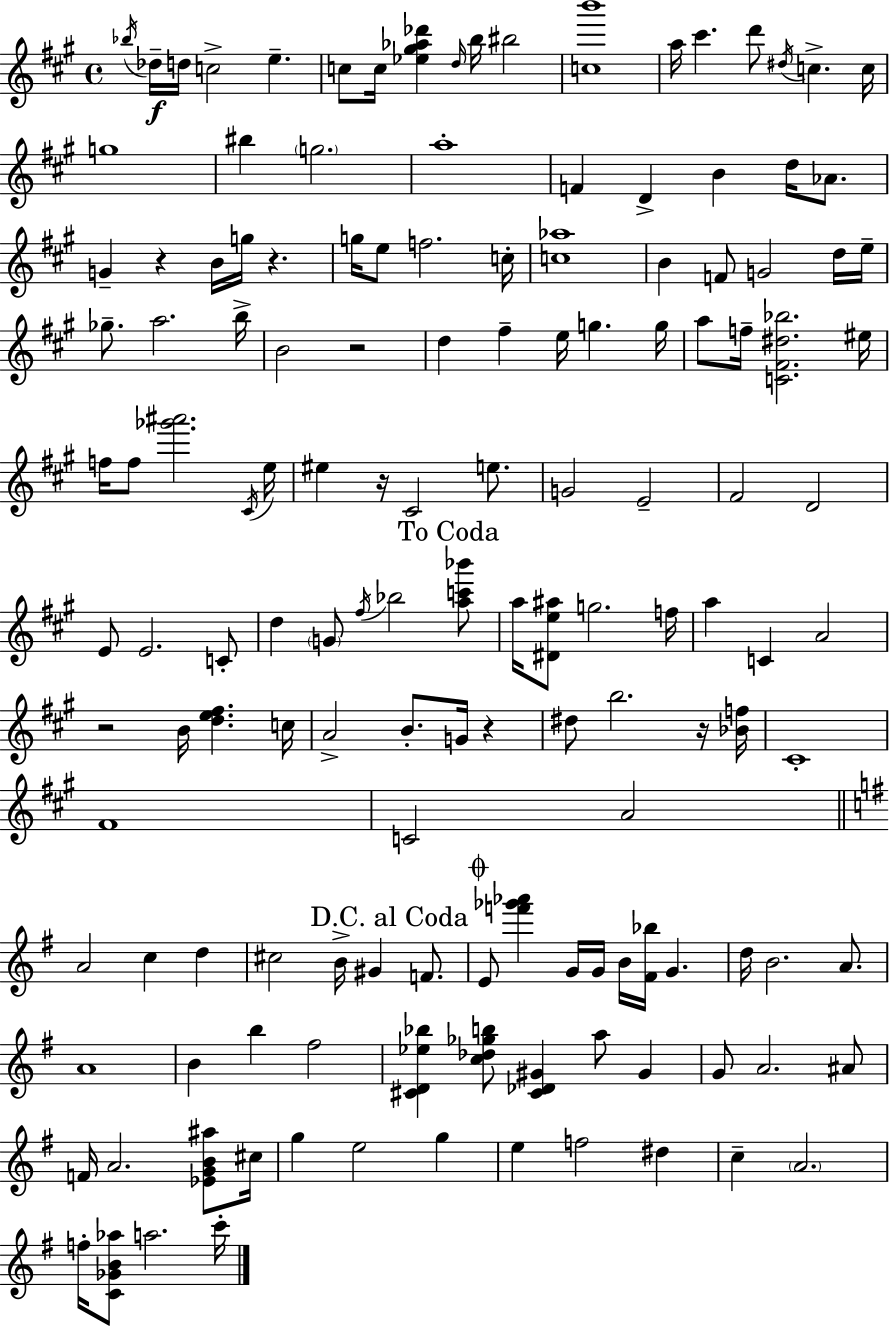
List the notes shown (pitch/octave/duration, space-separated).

{Bb5/s} Db5/s D5/s C5/h E5/q. C5/e C5/s [Eb5,G#5,Ab5,Db6]/q {D5/s} B5/s B#5/h [C5,B6]/w A5/s C#6/q. D6/e {D#5/s} C5/q. C5/s G5/w B#5/q G5/h. A5/w F4/q D4/q B4/q D5/s Ab4/e. G4/q R/q B4/s G5/s R/q. G5/s E5/e F5/h. C5/s [C5,Ab5]/w B4/q F4/e G4/h D5/s E5/s Gb5/e. A5/h. B5/s B4/h R/h D5/q F#5/q E5/s G5/q. G5/s A5/e F5/s [C4,F#4,D#5,Bb5]/h. E#5/s F5/s F5/e [Gb6,A#6]/h. {C#4/s} E5/s E#5/q R/s C#4/h E5/e. G4/h E4/h F#4/h D4/h E4/e E4/h. C4/e D5/q G4/e {F#5/s} Bb5/h [A5,C6,Bb6]/e A5/s [D#4,E5,A#5]/e G5/h. F5/s A5/q C4/q A4/h R/h B4/s [D5,E5,F#5]/q. C5/s A4/h B4/e. G4/s R/q D#5/e B5/h. R/s [Bb4,F5]/s C#4/w F#4/w C4/h A4/h A4/h C5/q D5/q C#5/h B4/s G#4/q F4/e. E4/e [F6,Gb6,Ab6]/q G4/s G4/s B4/s [F#4,Bb5]/s G4/q. D5/s B4/h. A4/e. A4/w B4/q B5/q F#5/h [C#4,D4,Eb5,Bb5]/q [C5,Db5,Gb5,B5]/e [C#4,Db4,G#4]/q A5/e G#4/q G4/e A4/h. A#4/e F4/s A4/h. [Eb4,G4,B4,A#5]/e C#5/s G5/q E5/h G5/q E5/q F5/h D#5/q C5/q A4/h. F5/s [C4,Gb4,B4,Ab5]/e A5/h. C6/s